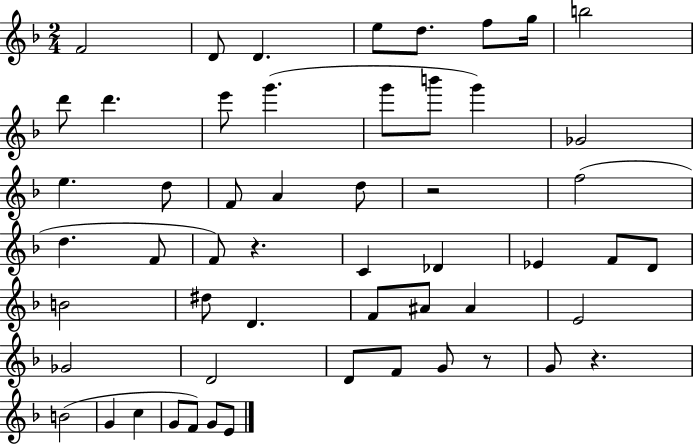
F4/h D4/e D4/q. E5/e D5/e. F5/e G5/s B5/h D6/e D6/q. E6/e G6/q. G6/e B6/e G6/q Gb4/h E5/q. D5/e F4/e A4/q D5/e R/h F5/h D5/q. F4/e F4/e R/q. C4/q Db4/q Eb4/q F4/e D4/e B4/h D#5/e D4/q. F4/e A#4/e A#4/q E4/h Gb4/h D4/h D4/e F4/e G4/e R/e G4/e R/q. B4/h G4/q C5/q G4/e F4/e G4/e E4/e